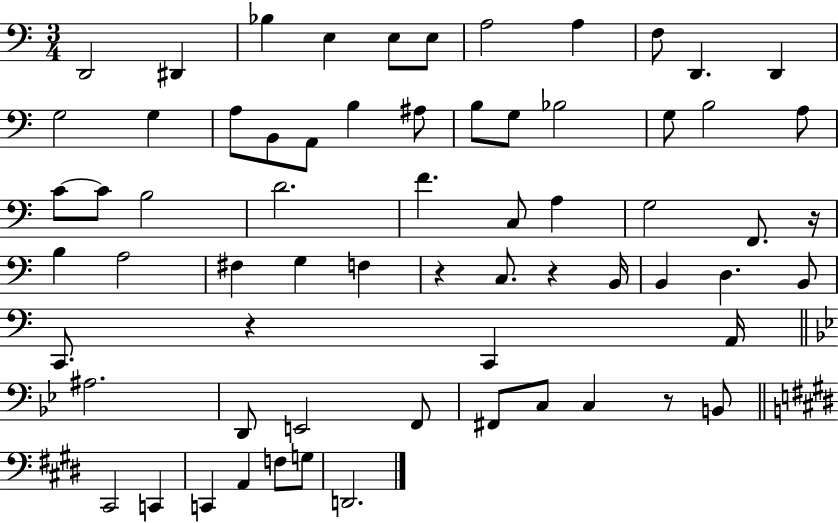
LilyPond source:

{
  \clef bass
  \numericTimeSignature
  \time 3/4
  \key c \major
  d,2 dis,4 | bes4 e4 e8 e8 | a2 a4 | f8 d,4. d,4 | \break g2 g4 | a8 b,8 a,8 b4 ais8 | b8 g8 bes2 | g8 b2 a8 | \break c'8~ c'8 b2 | d'2. | f'4. c8 a4 | g2 f,8. r16 | \break b4 a2 | fis4 g4 f4 | r4 c8. r4 b,16 | b,4 d4. b,8 | \break c,8. r4 c,4 a,16 | \bar "||" \break \key bes \major ais2. | d,8 e,2 f,8 | fis,8 c8 c4 r8 b,8 | \bar "||" \break \key e \major cis,2 c,4 | c,4 a,4 f8 g8 | d,2. | \bar "|."
}